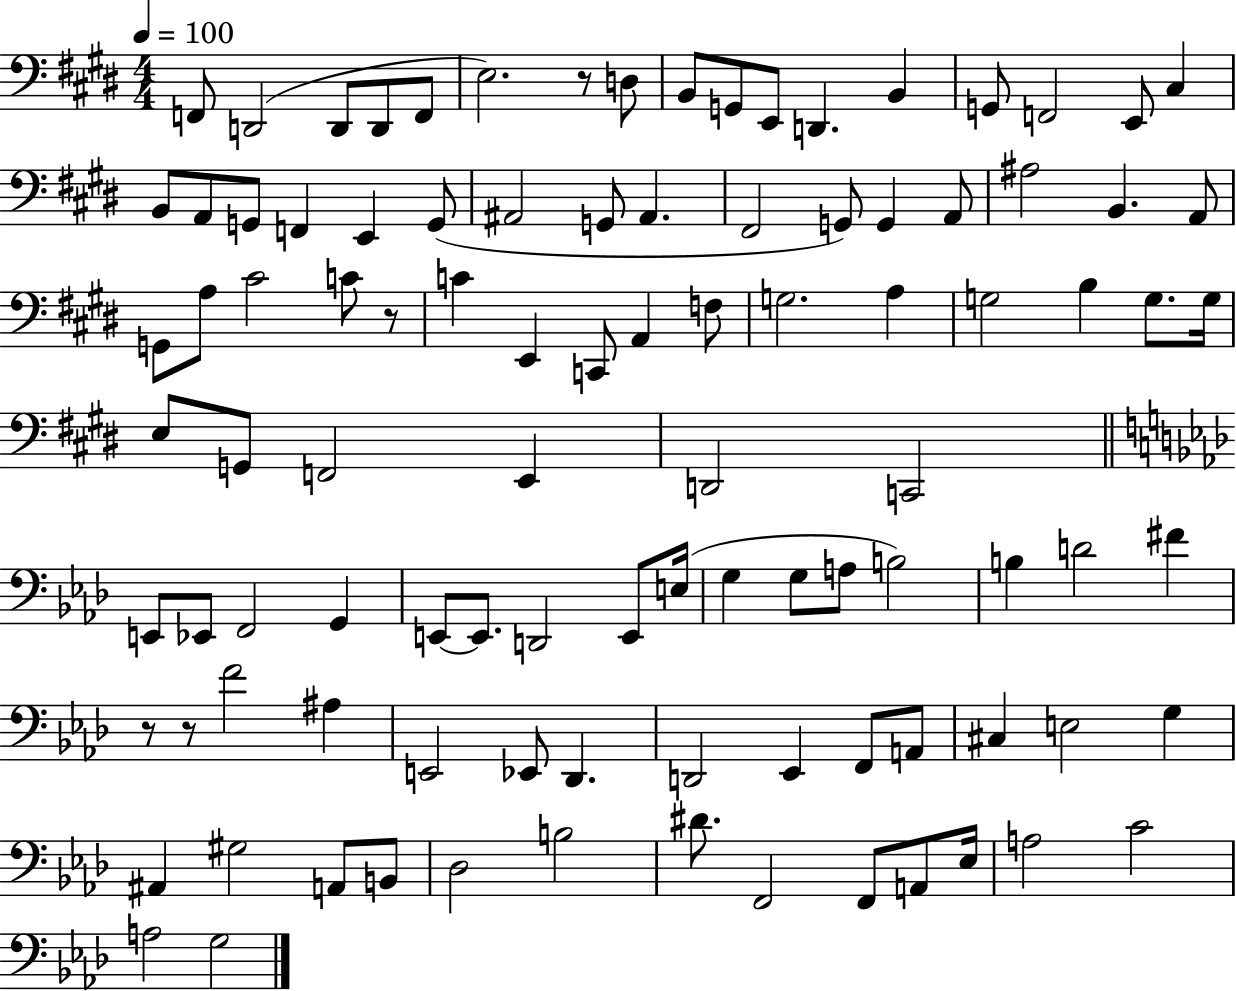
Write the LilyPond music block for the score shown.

{
  \clef bass
  \numericTimeSignature
  \time 4/4
  \key e \major
  \tempo 4 = 100
  f,8 d,2( d,8 d,8 f,8 | e2.) r8 d8 | b,8 g,8 e,8 d,4. b,4 | g,8 f,2 e,8 cis4 | \break b,8 a,8 g,8 f,4 e,4 g,8( | ais,2 g,8 ais,4. | fis,2 g,8) g,4 a,8 | ais2 b,4. a,8 | \break g,8 a8 cis'2 c'8 r8 | c'4 e,4 c,8 a,4 f8 | g2. a4 | g2 b4 g8. g16 | \break e8 g,8 f,2 e,4 | d,2 c,2 | \bar "||" \break \key aes \major e,8 ees,8 f,2 g,4 | e,8~ e,8. d,2 e,8 e16( | g4 g8 a8 b2) | b4 d'2 fis'4 | \break r8 r8 f'2 ais4 | e,2 ees,8 des,4. | d,2 ees,4 f,8 a,8 | cis4 e2 g4 | \break ais,4 gis2 a,8 b,8 | des2 b2 | dis'8. f,2 f,8 a,8 ees16 | a2 c'2 | \break a2 g2 | \bar "|."
}